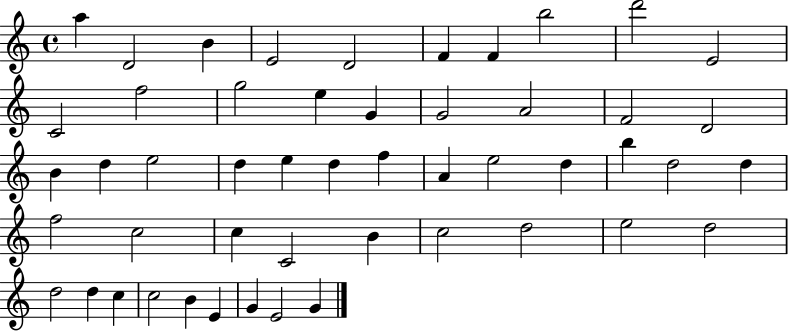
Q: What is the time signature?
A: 4/4